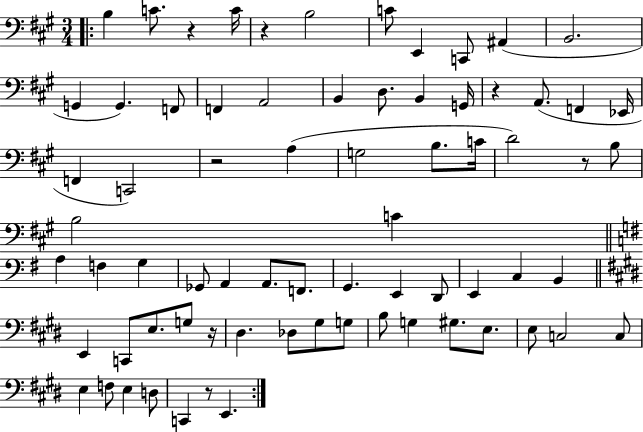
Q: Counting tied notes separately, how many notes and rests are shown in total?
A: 72